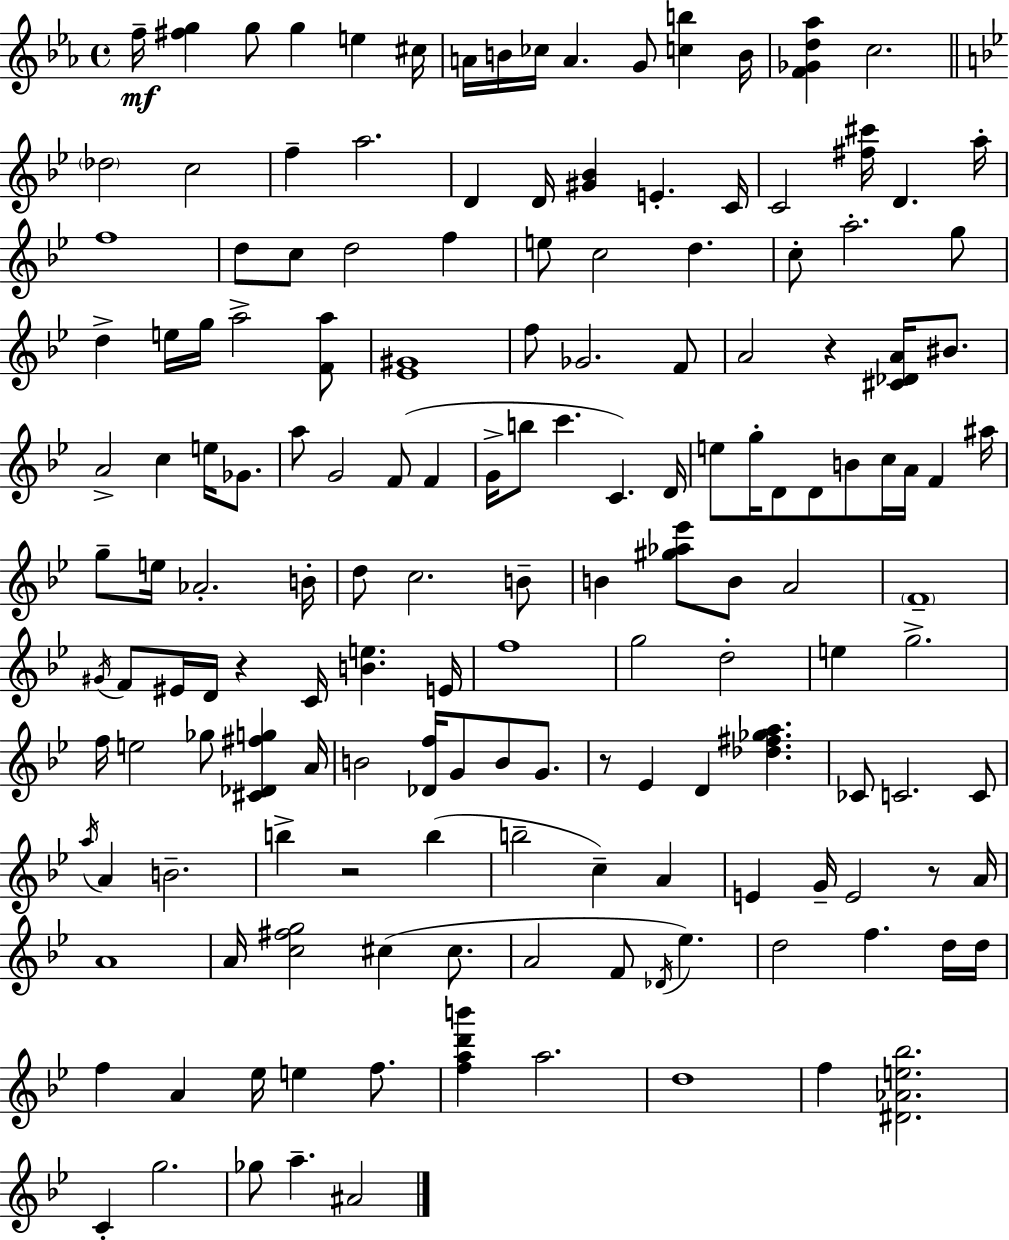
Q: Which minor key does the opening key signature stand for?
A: C minor